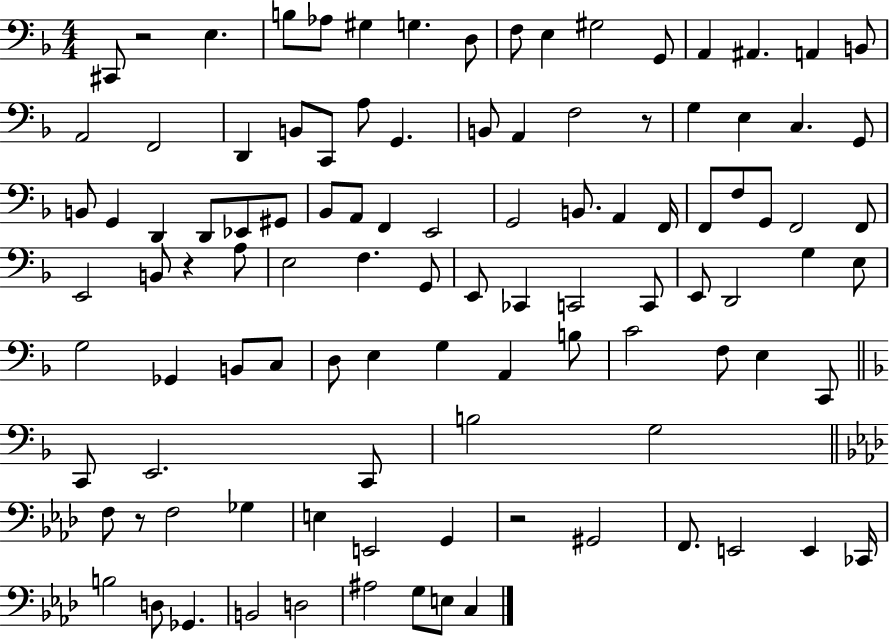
{
  \clef bass
  \numericTimeSignature
  \time 4/4
  \key f \major
  cis,8 r2 e4. | b8 aes8 gis4 g4. d8 | f8 e4 gis2 g,8 | a,4 ais,4. a,4 b,8 | \break a,2 f,2 | d,4 b,8 c,8 a8 g,4. | b,8 a,4 f2 r8 | g4 e4 c4. g,8 | \break b,8 g,4 d,4 d,8 ees,8 gis,8 | bes,8 a,8 f,4 e,2 | g,2 b,8. a,4 f,16 | f,8 f8 g,8 f,2 f,8 | \break e,2 b,8 r4 a8 | e2 f4. g,8 | e,8 ces,4 c,2 c,8 | e,8 d,2 g4 e8 | \break g2 ges,4 b,8 c8 | d8 e4 g4 a,4 b8 | c'2 f8 e4 c,8 | \bar "||" \break \key f \major c,8 e,2. c,8 | b2 g2 | \bar "||" \break \key aes \major f8 r8 f2 ges4 | e4 e,2 g,4 | r2 gis,2 | f,8. e,2 e,4 ces,16 | \break b2 d8 ges,4. | b,2 d2 | ais2 g8 e8 c4 | \bar "|."
}